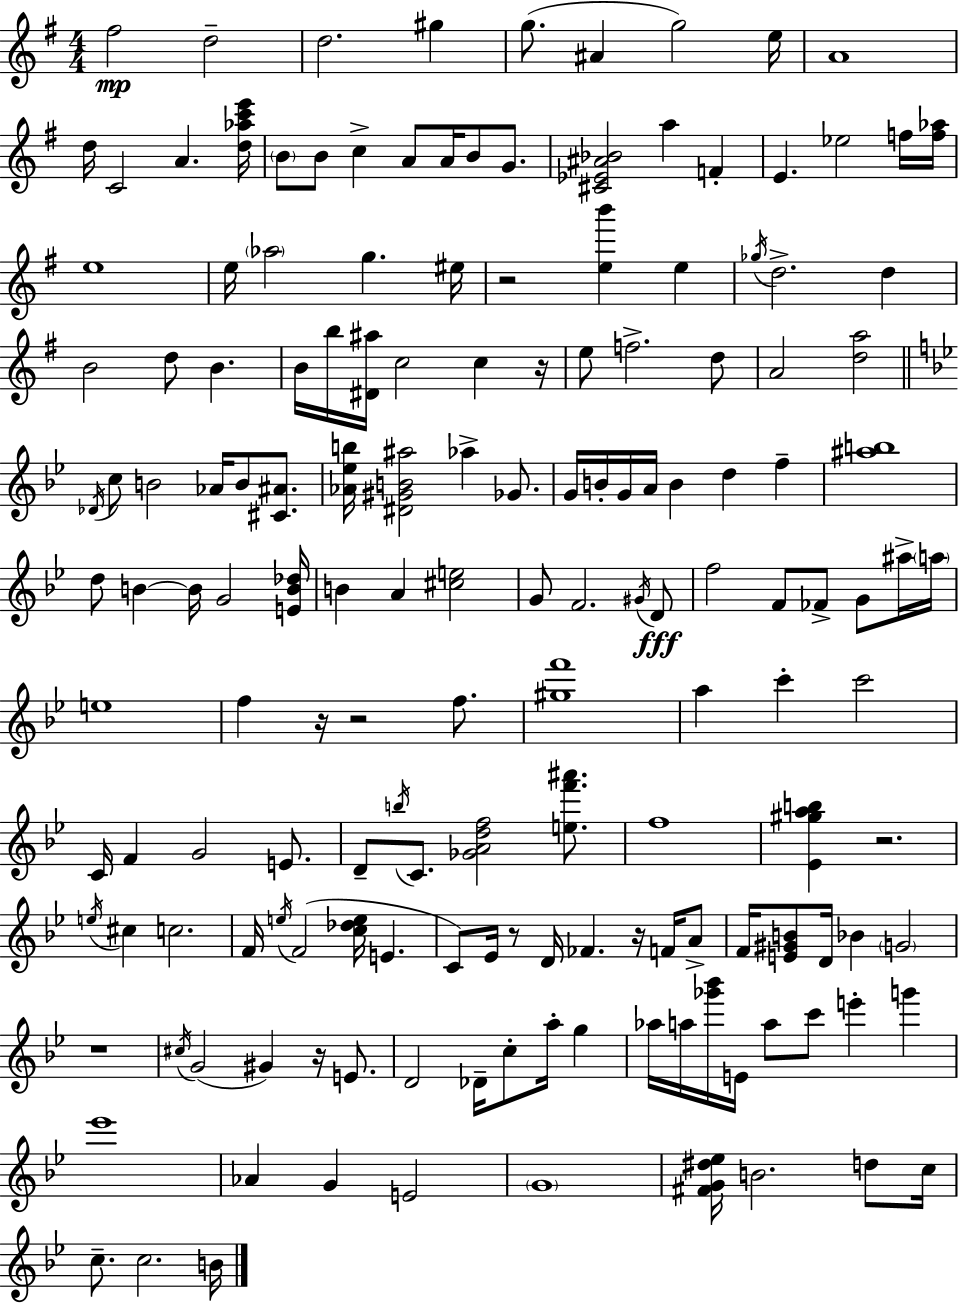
{
  \clef treble
  \numericTimeSignature
  \time 4/4
  \key g \major
  fis''2\mp d''2-- | d''2. gis''4 | g''8.( ais'4 g''2) e''16 | a'1 | \break d''16 c'2 a'4. <d'' aes'' c''' e'''>16 | \parenthesize b'8 b'8 c''4-> a'8 a'16 b'8 g'8. | <cis' ees' ais' bes'>2 a''4 f'4-. | e'4. ees''2 f''16 <f'' aes''>16 | \break e''1 | e''16 \parenthesize aes''2 g''4. eis''16 | r2 <e'' b'''>4 e''4 | \acciaccatura { ges''16 } d''2.-> d''4 | \break b'2 d''8 b'4. | b'16 b''16 <dis' ais''>16 c''2 c''4 r16 | e''8 f''2.-> d''8 | a'2 <d'' a''>2 | \break \bar "||" \break \key g \minor \acciaccatura { des'16 } c''8 b'2 aes'16 b'8 <cis' ais'>8. | <aes' ees'' b''>16 <dis' gis' b' ais''>2 aes''4-> ges'8. | g'16 b'16-. g'16 a'16 b'4 d''4 f''4-- | <ais'' b''>1 | \break d''8 b'4~ b'16 g'2 <e' b' des''>16 | b'4 a'4 <cis'' e''>2 | g'8 f'2. \acciaccatura { gis'16 }\fff d'8 | f''2 f'8 fes'8-> g'8 ais''16-> \parenthesize a''16 | \break e''1 | f''4 r16 r2 f''8. | <gis'' f'''>1 | a''4 c'''4-. c'''2 | \break c'16 f'4 g'2 e'8. | d'8-- \acciaccatura { b''16 } c'8. <ges' a' d'' f''>2 <e'' f''' ais'''>8. | f''1 | <ees' gis'' a'' b''>4 r2. | \break \acciaccatura { e''16 } cis''4 c''2. | f'16 \acciaccatura { e''16 }( f'2 <c'' des'' e''>16 e'4. | c'8) ees'16 r8 d'16 fes'4. r16 f'16 a'8-> | f'16 <e' gis' b'>8 d'16 bes'4 \parenthesize g'2 | \break r1 | \acciaccatura { cis''16 }( g'2 gis'4) r16 e'8. | d'2 des'16-- c''8-. a''16-. g''4 | aes''16 a''16 <ges''' bes'''>16 e'16 a''8 c'''8 e'''4-. g'''4 | \break ees'''1 | aes'4 g'4 e'2 | \parenthesize g'1 | <fis' g' dis'' ees''>16 b'2. d''8 c''16 | \break c''8.-- c''2. b'16 | \bar "|."
}